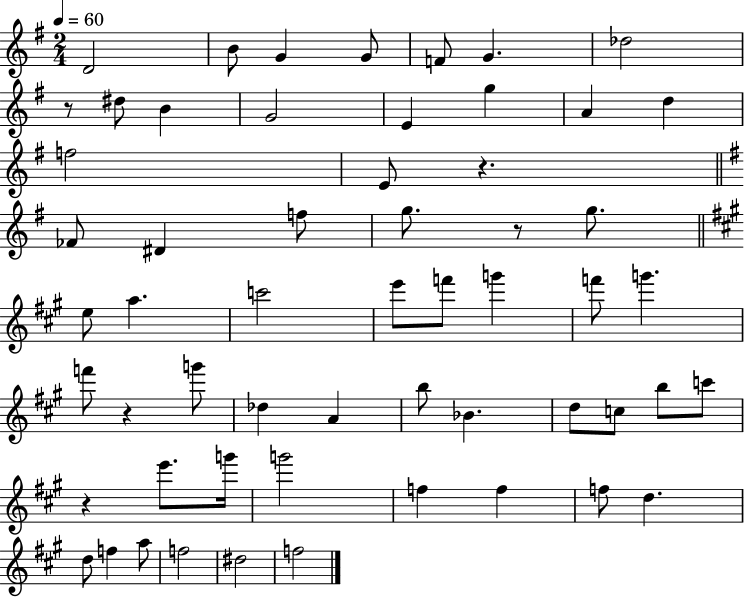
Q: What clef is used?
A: treble